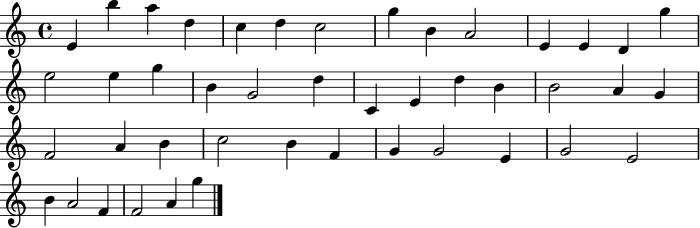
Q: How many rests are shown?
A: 0